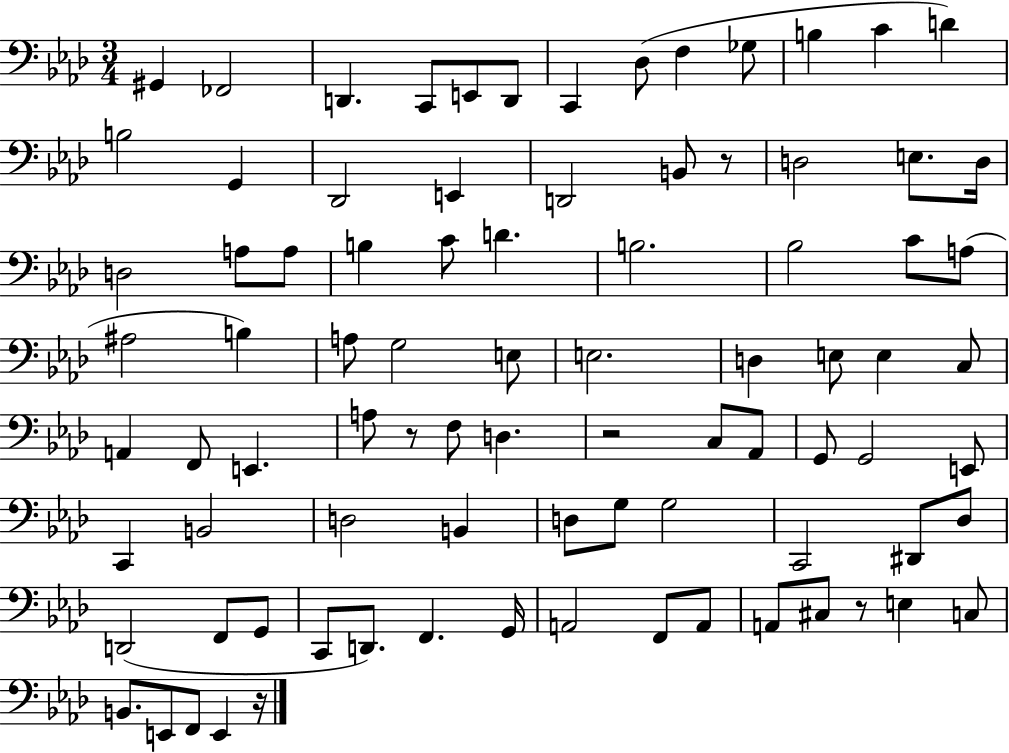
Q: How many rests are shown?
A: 5